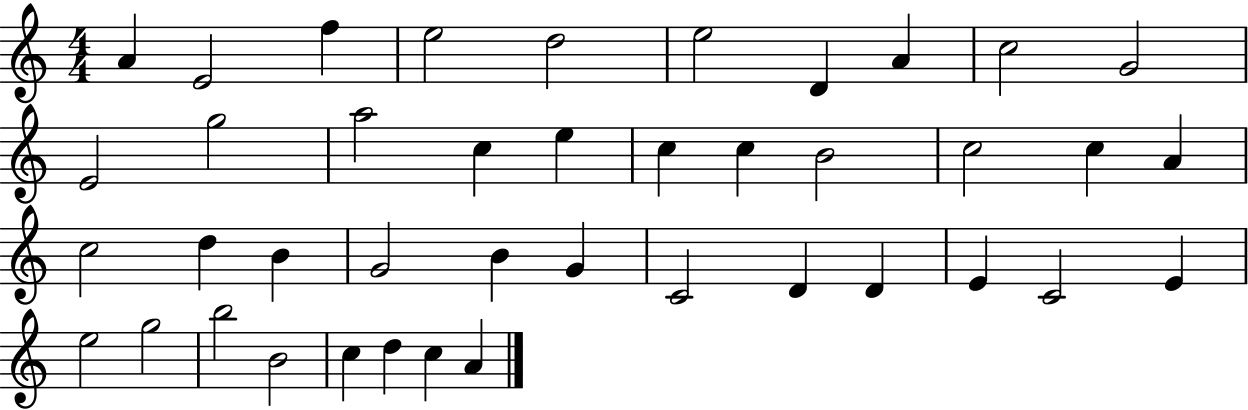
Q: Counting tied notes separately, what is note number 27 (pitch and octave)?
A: G4